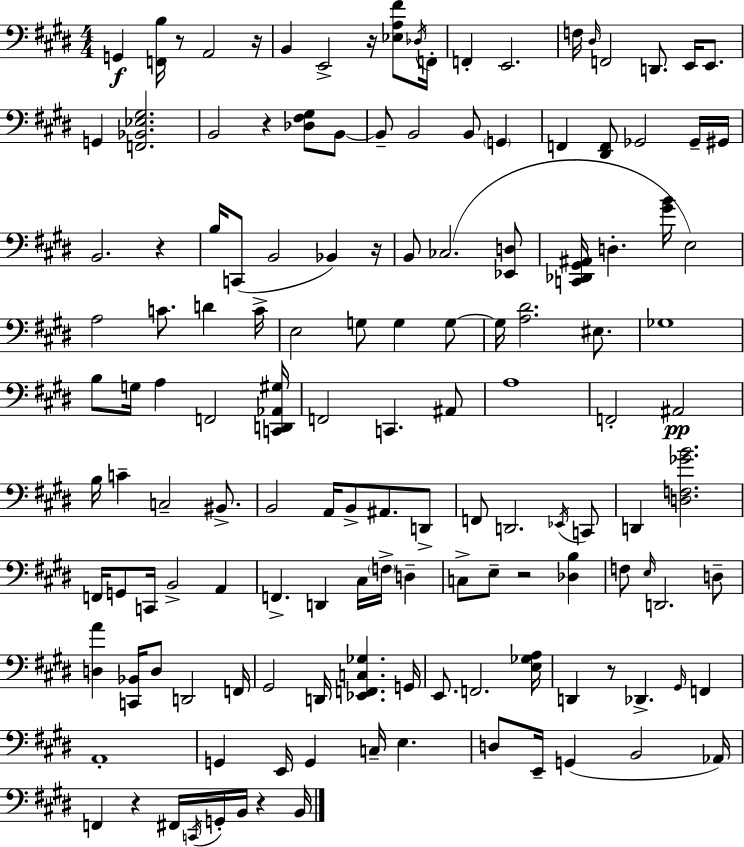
G2/q [F2,B3]/s R/e A2/h R/s B2/q E2/h R/s [Eb3,A3,F#4]/e {Db3/s} F2/s F2/q E2/h. F3/s {D#3/s} F2/h D2/e. E2/s E2/e. G2/q [F2,Bb2,Eb3,G#3]/h. B2/h R/q [Db3,F#3,G#3]/e B2/e B2/e B2/h B2/e G2/q F2/q [D#2,F2]/e Gb2/h Gb2/s G#2/s B2/h. R/q B3/s C2/e B2/h Bb2/q R/s B2/e Cb3/h. [Eb2,D3]/e [C2,Db2,G#2,A#2]/s D3/q. [G#4,B4]/s E3/h A3/h C4/e. D4/q C4/s E3/h G3/e G3/q G3/e G3/s [A3,D#4]/h. E#3/e. Gb3/w B3/e G3/s A3/q F2/h [C2,D2,Ab2,G#3]/s F2/h C2/q. A#2/e A3/w F2/h A#2/h B3/s C4/q C3/h B#2/e. B2/h A2/s B2/e A#2/e. D2/e F2/e D2/h. {Eb2/s} C2/e D2/q [D3,F3,Gb4,B4]/h. F2/s G2/e C2/s B2/h A2/q F2/q. D2/q C#3/s F3/s D3/q C3/e E3/e R/h [Db3,B3]/q F3/e {E3/s} D2/h. D3/e [D3,A4]/q [C2,Bb2]/s D3/e D2/h F2/s G#2/h D2/s [Eb2,F2,C3,Gb3]/q. G2/s E2/e. F2/h. [E3,Gb3,A3]/s D2/q R/e Db2/q. {G#2/s} F2/q A2/w G2/q E2/s G2/q C3/s E3/q. D3/e E2/s G2/q B2/h Ab2/s F2/q R/q F#2/s {C2/s} G2/s B2/s R/q B2/s